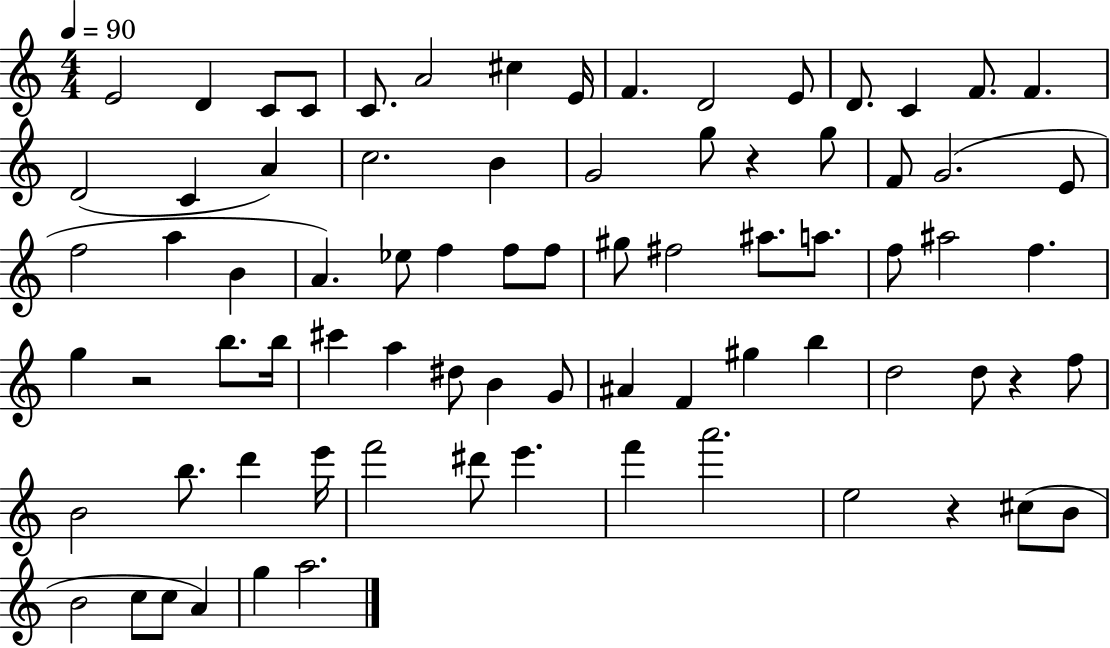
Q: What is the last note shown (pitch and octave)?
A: A5